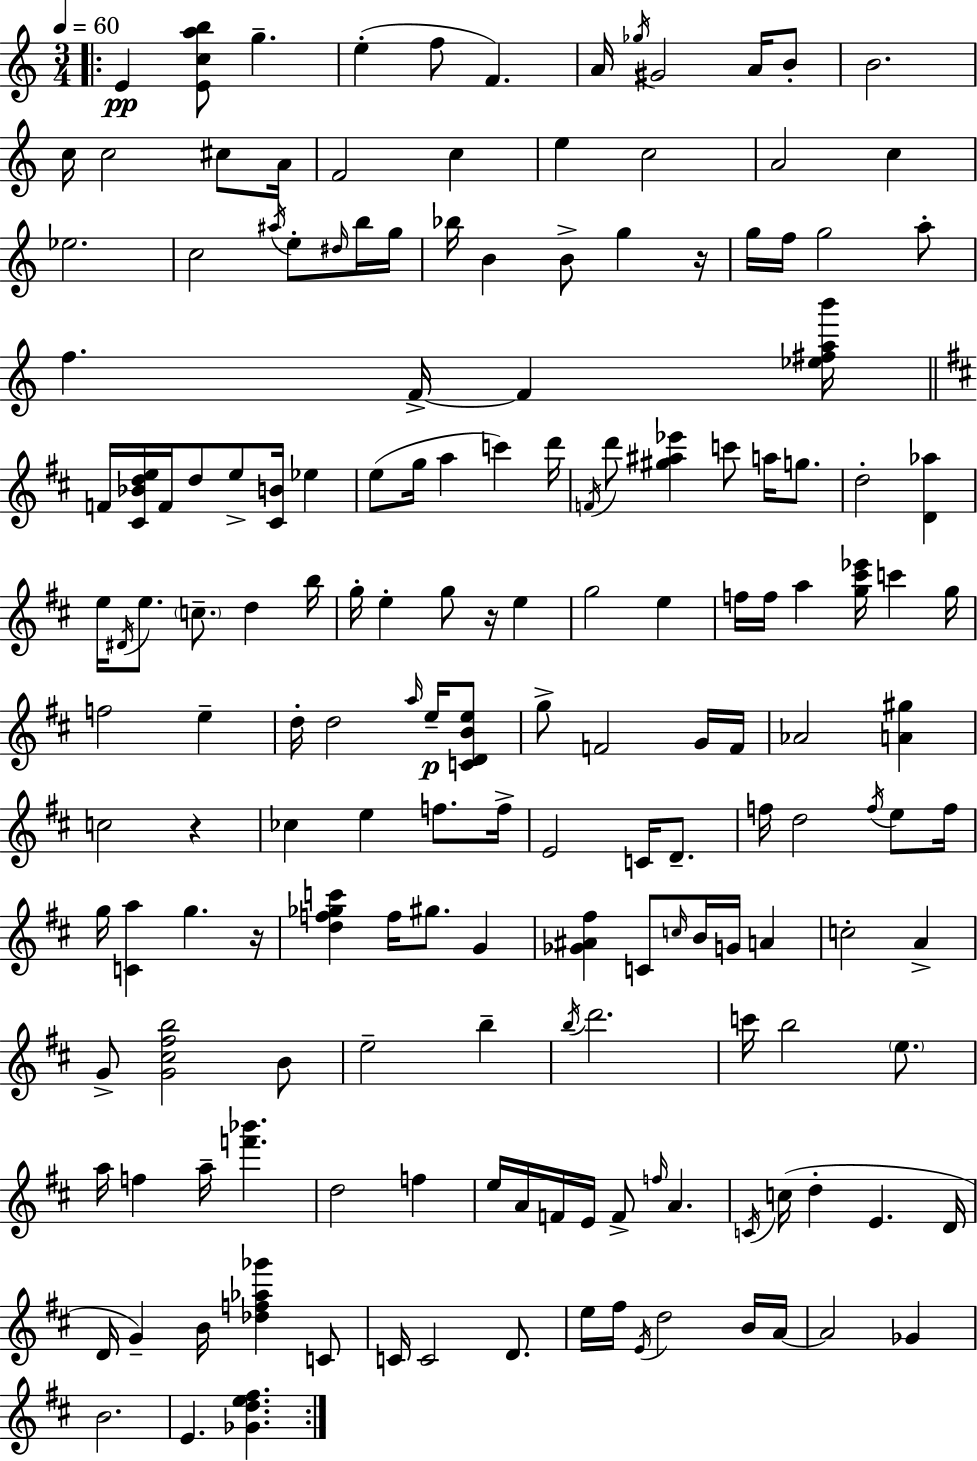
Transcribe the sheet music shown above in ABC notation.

X:1
T:
M:3/4
L:1/8
Q:1/4=60
K:C
|: !pp!E2 [Ecab] !tenuto!g3 | (.e2 f F3) | A/2 {/_g/2} ^G4 A/2 .B | B6 |
c/2 c4 ^c A/2 | F4 c2 | e2 c4 | A4 c2 |
_e6 | c4 {/^a/2} .e {^d/2} b/2 g/2 | _b/2 =B2 !accent!=B g2 z/2 | g/2 f/2 g4 .a |
f3 !accent!F/2- F2 [_e^fab']/2 ||
K:Bm
=F/2 [C_Bde]/2 =F/2 d !accent!e [C=B]/2 _e2 | (e g/2 a2 =c'2) d'/2 | {/=F/2} d' [^g^a_e']2 =c' =a/2 =g3/2 | .d4 [D_a]2 |
e/2 {/^D/2} e3/2 !tenuto!=c3/2 =d2 b/2 | .g/2 .e2 g z/2 e2 | g4 e2 | =f/2 =f/2 a2 [gc'_e']/2 =c'2 g/2 |
=f4 !tenuto!e2 | .d/2 d4 {a/2} !p!!tenuto!e/2 [=CDBe] | !accent!g =F4 G/2 =F/2 | _A4 [=A^g]2 |
=c4 z2 | _c2 e2 =f3/2 !accent!=f/2 | E4 =C/2 !tenuto!D3/2 | =f/2 d4 {/=f/2} e =f/2 |
g/2 [=Ca]2 g3 z/2 | [d=f_g=c']2 =f/2 ^g3/2 =G2 | [_G^Af]2 =C {=c/2} B/2 =G/2 =A2 | .=c4 !accent!A2 |
!accent!G [Gcfb]4 B | !tenuto!e4 !tenuto!b2 | {/b/2} d'6 | =c'/2 b4 e3/2 |
a/2 =f2 !tenuto!a/2 [=f'_b']3 | d4 =f2 | e/2 A/2 =F/2 E/2 !accent!=F {=f/2} A3 | {/=C/2} (=c/2 .d2 E3 D/2 |
D/2 !tenuto!G2) B/2 [_d=f_a_g']2 =C | =C/2 =C4 D3/2 | e/2 f/2 {/E/2} d4 B/2 A/2- | A4 _G2 |
B6 | E3 [_Gdef]3 :|